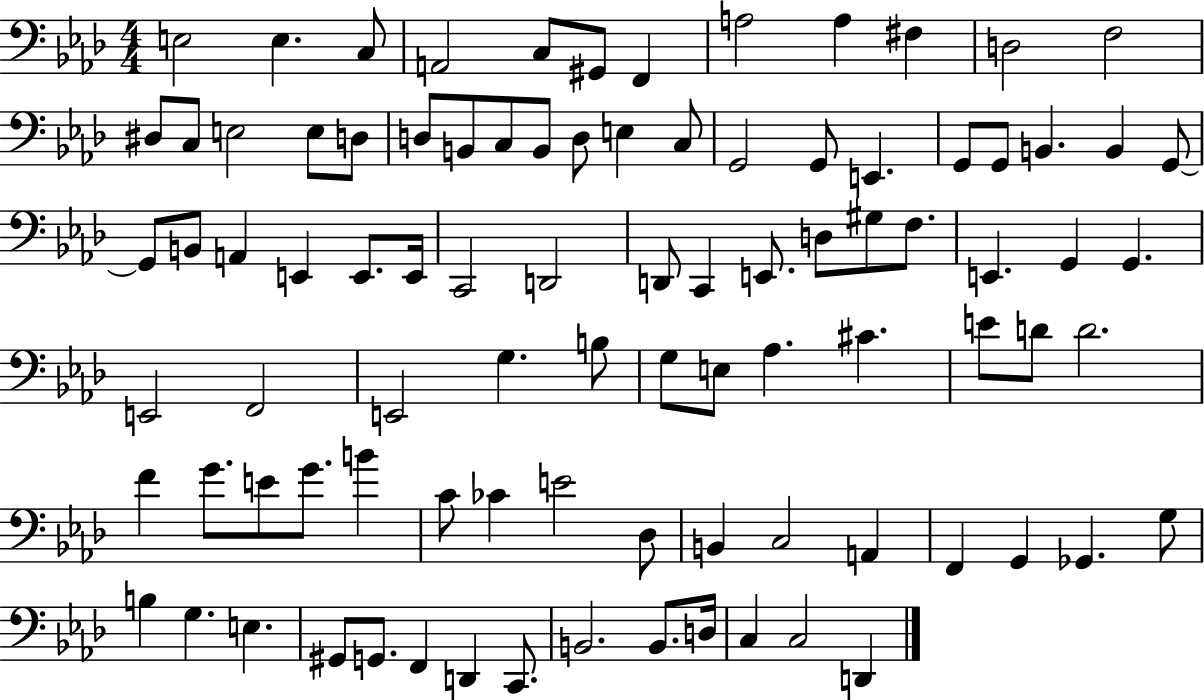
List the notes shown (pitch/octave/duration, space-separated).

E3/h E3/q. C3/e A2/h C3/e G#2/e F2/q A3/h A3/q F#3/q D3/h F3/h D#3/e C3/e E3/h E3/e D3/e D3/e B2/e C3/e B2/e D3/e E3/q C3/e G2/h G2/e E2/q. G2/e G2/e B2/q. B2/q G2/e G2/e B2/e A2/q E2/q E2/e. E2/s C2/h D2/h D2/e C2/q E2/e. D3/e G#3/e F3/e. E2/q. G2/q G2/q. E2/h F2/h E2/h G3/q. B3/e G3/e E3/e Ab3/q. C#4/q. E4/e D4/e D4/h. F4/q G4/e. E4/e G4/e. B4/q C4/e Cb4/q E4/h Db3/e B2/q C3/h A2/q F2/q G2/q Gb2/q. G3/e B3/q G3/q. E3/q. G#2/e G2/e. F2/q D2/q C2/e. B2/h. B2/e. D3/s C3/q C3/h D2/q